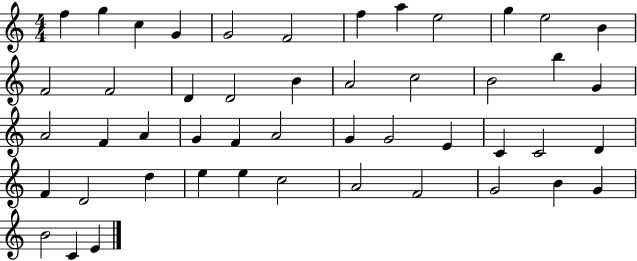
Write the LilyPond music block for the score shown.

{
  \clef treble
  \numericTimeSignature
  \time 4/4
  \key c \major
  f''4 g''4 c''4 g'4 | g'2 f'2 | f''4 a''4 e''2 | g''4 e''2 b'4 | \break f'2 f'2 | d'4 d'2 b'4 | a'2 c''2 | b'2 b''4 g'4 | \break a'2 f'4 a'4 | g'4 f'4 a'2 | g'4 g'2 e'4 | c'4 c'2 d'4 | \break f'4 d'2 d''4 | e''4 e''4 c''2 | a'2 f'2 | g'2 b'4 g'4 | \break b'2 c'4 e'4 | \bar "|."
}